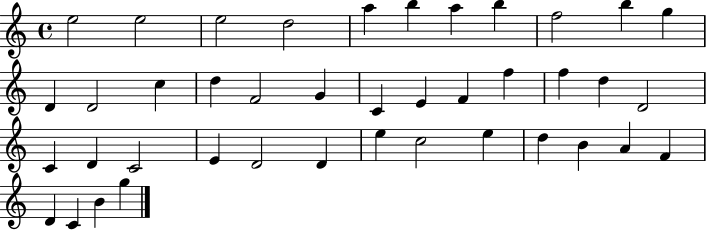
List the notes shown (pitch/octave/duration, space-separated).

E5/h E5/h E5/h D5/h A5/q B5/q A5/q B5/q F5/h B5/q G5/q D4/q D4/h C5/q D5/q F4/h G4/q C4/q E4/q F4/q F5/q F5/q D5/q D4/h C4/q D4/q C4/h E4/q D4/h D4/q E5/q C5/h E5/q D5/q B4/q A4/q F4/q D4/q C4/q B4/q G5/q